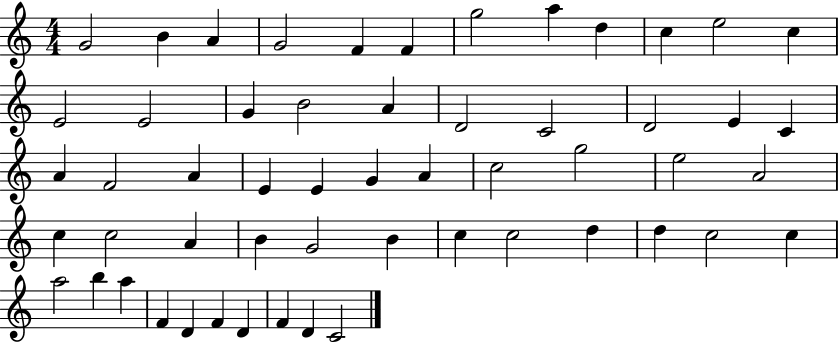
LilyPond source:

{
  \clef treble
  \numericTimeSignature
  \time 4/4
  \key c \major
  g'2 b'4 a'4 | g'2 f'4 f'4 | g''2 a''4 d''4 | c''4 e''2 c''4 | \break e'2 e'2 | g'4 b'2 a'4 | d'2 c'2 | d'2 e'4 c'4 | \break a'4 f'2 a'4 | e'4 e'4 g'4 a'4 | c''2 g''2 | e''2 a'2 | \break c''4 c''2 a'4 | b'4 g'2 b'4 | c''4 c''2 d''4 | d''4 c''2 c''4 | \break a''2 b''4 a''4 | f'4 d'4 f'4 d'4 | f'4 d'4 c'2 | \bar "|."
}